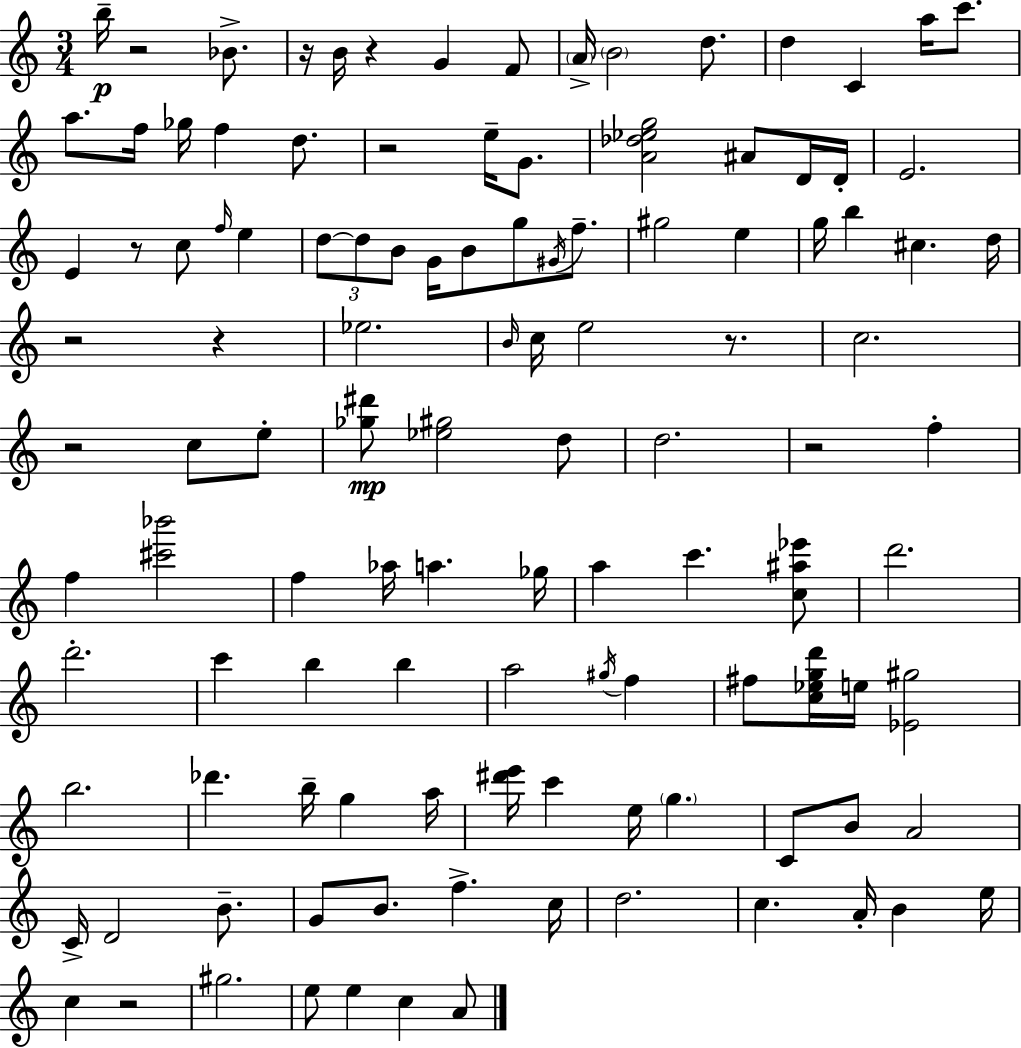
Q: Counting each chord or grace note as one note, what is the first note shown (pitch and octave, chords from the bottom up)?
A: B5